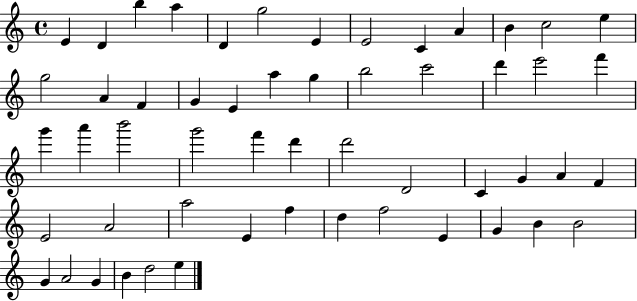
X:1
T:
M:C
L:1/8
K:C
E2 D2 b2 a2 | D2 g4 E2 | E4 C2 A2 | B2 c4 e2 |
g4 A2 F2 | G2 E2 a2 g2 | b4 c'4 | d'2 e'4 f'2 |
g'2 a'2 b'4 | g'4 f'2 d'2 | d'4 D4 | C2 G2 A2 F2 |
E4 A4 | a4 E2 f2 | d2 f4 E2 | G2 B2 B4 |
G2 A4 G2 | B2 d4 e2 |]